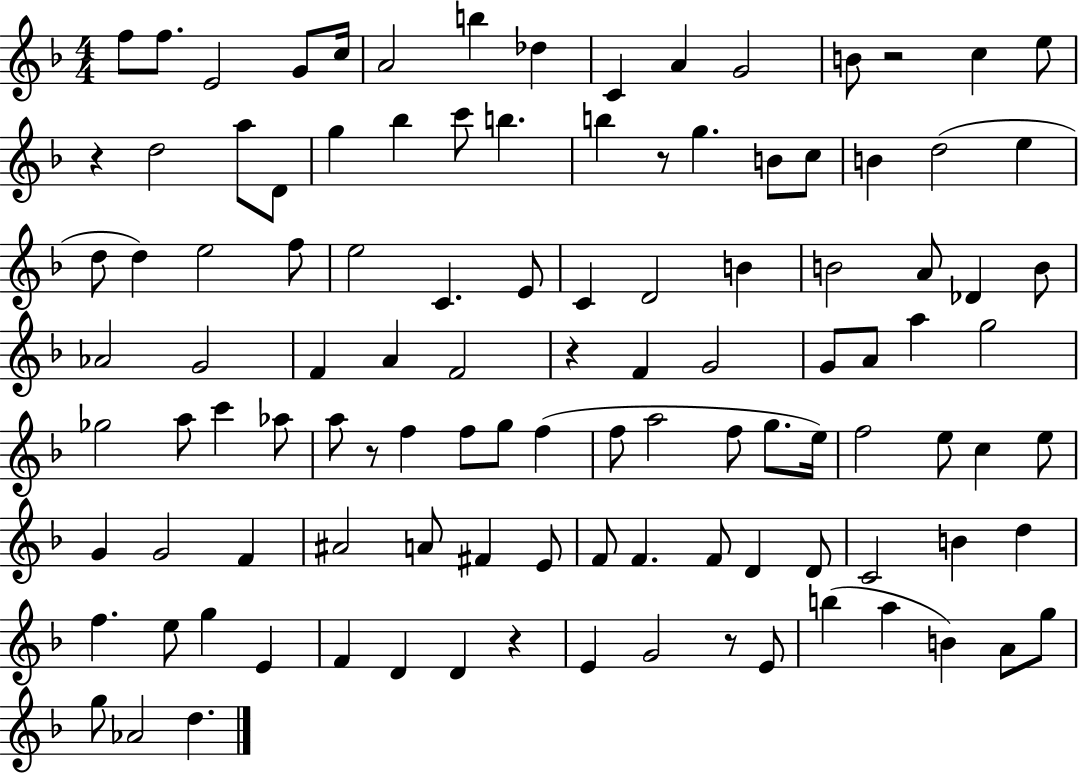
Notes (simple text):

F5/e F5/e. E4/h G4/e C5/s A4/h B5/q Db5/q C4/q A4/q G4/h B4/e R/h C5/q E5/e R/q D5/h A5/e D4/e G5/q Bb5/q C6/e B5/q. B5/q R/e G5/q. B4/e C5/e B4/q D5/h E5/q D5/e D5/q E5/h F5/e E5/h C4/q. E4/e C4/q D4/h B4/q B4/h A4/e Db4/q B4/e Ab4/h G4/h F4/q A4/q F4/h R/q F4/q G4/h G4/e A4/e A5/q G5/h Gb5/h A5/e C6/q Ab5/e A5/e R/e F5/q F5/e G5/e F5/q F5/e A5/h F5/e G5/e. E5/s F5/h E5/e C5/q E5/e G4/q G4/h F4/q A#4/h A4/e F#4/q E4/e F4/e F4/q. F4/e D4/q D4/e C4/h B4/q D5/q F5/q. E5/e G5/q E4/q F4/q D4/q D4/q R/q E4/q G4/h R/e E4/e B5/q A5/q B4/q A4/e G5/e G5/e Ab4/h D5/q.